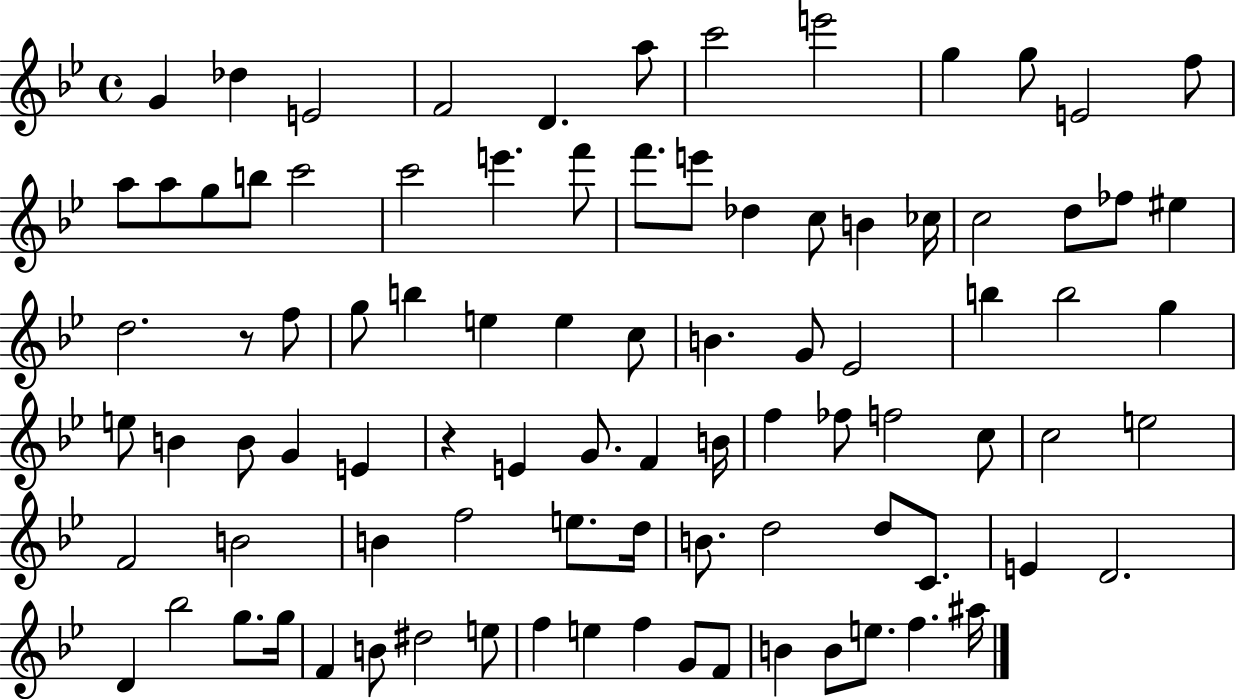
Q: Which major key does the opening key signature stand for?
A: Bb major